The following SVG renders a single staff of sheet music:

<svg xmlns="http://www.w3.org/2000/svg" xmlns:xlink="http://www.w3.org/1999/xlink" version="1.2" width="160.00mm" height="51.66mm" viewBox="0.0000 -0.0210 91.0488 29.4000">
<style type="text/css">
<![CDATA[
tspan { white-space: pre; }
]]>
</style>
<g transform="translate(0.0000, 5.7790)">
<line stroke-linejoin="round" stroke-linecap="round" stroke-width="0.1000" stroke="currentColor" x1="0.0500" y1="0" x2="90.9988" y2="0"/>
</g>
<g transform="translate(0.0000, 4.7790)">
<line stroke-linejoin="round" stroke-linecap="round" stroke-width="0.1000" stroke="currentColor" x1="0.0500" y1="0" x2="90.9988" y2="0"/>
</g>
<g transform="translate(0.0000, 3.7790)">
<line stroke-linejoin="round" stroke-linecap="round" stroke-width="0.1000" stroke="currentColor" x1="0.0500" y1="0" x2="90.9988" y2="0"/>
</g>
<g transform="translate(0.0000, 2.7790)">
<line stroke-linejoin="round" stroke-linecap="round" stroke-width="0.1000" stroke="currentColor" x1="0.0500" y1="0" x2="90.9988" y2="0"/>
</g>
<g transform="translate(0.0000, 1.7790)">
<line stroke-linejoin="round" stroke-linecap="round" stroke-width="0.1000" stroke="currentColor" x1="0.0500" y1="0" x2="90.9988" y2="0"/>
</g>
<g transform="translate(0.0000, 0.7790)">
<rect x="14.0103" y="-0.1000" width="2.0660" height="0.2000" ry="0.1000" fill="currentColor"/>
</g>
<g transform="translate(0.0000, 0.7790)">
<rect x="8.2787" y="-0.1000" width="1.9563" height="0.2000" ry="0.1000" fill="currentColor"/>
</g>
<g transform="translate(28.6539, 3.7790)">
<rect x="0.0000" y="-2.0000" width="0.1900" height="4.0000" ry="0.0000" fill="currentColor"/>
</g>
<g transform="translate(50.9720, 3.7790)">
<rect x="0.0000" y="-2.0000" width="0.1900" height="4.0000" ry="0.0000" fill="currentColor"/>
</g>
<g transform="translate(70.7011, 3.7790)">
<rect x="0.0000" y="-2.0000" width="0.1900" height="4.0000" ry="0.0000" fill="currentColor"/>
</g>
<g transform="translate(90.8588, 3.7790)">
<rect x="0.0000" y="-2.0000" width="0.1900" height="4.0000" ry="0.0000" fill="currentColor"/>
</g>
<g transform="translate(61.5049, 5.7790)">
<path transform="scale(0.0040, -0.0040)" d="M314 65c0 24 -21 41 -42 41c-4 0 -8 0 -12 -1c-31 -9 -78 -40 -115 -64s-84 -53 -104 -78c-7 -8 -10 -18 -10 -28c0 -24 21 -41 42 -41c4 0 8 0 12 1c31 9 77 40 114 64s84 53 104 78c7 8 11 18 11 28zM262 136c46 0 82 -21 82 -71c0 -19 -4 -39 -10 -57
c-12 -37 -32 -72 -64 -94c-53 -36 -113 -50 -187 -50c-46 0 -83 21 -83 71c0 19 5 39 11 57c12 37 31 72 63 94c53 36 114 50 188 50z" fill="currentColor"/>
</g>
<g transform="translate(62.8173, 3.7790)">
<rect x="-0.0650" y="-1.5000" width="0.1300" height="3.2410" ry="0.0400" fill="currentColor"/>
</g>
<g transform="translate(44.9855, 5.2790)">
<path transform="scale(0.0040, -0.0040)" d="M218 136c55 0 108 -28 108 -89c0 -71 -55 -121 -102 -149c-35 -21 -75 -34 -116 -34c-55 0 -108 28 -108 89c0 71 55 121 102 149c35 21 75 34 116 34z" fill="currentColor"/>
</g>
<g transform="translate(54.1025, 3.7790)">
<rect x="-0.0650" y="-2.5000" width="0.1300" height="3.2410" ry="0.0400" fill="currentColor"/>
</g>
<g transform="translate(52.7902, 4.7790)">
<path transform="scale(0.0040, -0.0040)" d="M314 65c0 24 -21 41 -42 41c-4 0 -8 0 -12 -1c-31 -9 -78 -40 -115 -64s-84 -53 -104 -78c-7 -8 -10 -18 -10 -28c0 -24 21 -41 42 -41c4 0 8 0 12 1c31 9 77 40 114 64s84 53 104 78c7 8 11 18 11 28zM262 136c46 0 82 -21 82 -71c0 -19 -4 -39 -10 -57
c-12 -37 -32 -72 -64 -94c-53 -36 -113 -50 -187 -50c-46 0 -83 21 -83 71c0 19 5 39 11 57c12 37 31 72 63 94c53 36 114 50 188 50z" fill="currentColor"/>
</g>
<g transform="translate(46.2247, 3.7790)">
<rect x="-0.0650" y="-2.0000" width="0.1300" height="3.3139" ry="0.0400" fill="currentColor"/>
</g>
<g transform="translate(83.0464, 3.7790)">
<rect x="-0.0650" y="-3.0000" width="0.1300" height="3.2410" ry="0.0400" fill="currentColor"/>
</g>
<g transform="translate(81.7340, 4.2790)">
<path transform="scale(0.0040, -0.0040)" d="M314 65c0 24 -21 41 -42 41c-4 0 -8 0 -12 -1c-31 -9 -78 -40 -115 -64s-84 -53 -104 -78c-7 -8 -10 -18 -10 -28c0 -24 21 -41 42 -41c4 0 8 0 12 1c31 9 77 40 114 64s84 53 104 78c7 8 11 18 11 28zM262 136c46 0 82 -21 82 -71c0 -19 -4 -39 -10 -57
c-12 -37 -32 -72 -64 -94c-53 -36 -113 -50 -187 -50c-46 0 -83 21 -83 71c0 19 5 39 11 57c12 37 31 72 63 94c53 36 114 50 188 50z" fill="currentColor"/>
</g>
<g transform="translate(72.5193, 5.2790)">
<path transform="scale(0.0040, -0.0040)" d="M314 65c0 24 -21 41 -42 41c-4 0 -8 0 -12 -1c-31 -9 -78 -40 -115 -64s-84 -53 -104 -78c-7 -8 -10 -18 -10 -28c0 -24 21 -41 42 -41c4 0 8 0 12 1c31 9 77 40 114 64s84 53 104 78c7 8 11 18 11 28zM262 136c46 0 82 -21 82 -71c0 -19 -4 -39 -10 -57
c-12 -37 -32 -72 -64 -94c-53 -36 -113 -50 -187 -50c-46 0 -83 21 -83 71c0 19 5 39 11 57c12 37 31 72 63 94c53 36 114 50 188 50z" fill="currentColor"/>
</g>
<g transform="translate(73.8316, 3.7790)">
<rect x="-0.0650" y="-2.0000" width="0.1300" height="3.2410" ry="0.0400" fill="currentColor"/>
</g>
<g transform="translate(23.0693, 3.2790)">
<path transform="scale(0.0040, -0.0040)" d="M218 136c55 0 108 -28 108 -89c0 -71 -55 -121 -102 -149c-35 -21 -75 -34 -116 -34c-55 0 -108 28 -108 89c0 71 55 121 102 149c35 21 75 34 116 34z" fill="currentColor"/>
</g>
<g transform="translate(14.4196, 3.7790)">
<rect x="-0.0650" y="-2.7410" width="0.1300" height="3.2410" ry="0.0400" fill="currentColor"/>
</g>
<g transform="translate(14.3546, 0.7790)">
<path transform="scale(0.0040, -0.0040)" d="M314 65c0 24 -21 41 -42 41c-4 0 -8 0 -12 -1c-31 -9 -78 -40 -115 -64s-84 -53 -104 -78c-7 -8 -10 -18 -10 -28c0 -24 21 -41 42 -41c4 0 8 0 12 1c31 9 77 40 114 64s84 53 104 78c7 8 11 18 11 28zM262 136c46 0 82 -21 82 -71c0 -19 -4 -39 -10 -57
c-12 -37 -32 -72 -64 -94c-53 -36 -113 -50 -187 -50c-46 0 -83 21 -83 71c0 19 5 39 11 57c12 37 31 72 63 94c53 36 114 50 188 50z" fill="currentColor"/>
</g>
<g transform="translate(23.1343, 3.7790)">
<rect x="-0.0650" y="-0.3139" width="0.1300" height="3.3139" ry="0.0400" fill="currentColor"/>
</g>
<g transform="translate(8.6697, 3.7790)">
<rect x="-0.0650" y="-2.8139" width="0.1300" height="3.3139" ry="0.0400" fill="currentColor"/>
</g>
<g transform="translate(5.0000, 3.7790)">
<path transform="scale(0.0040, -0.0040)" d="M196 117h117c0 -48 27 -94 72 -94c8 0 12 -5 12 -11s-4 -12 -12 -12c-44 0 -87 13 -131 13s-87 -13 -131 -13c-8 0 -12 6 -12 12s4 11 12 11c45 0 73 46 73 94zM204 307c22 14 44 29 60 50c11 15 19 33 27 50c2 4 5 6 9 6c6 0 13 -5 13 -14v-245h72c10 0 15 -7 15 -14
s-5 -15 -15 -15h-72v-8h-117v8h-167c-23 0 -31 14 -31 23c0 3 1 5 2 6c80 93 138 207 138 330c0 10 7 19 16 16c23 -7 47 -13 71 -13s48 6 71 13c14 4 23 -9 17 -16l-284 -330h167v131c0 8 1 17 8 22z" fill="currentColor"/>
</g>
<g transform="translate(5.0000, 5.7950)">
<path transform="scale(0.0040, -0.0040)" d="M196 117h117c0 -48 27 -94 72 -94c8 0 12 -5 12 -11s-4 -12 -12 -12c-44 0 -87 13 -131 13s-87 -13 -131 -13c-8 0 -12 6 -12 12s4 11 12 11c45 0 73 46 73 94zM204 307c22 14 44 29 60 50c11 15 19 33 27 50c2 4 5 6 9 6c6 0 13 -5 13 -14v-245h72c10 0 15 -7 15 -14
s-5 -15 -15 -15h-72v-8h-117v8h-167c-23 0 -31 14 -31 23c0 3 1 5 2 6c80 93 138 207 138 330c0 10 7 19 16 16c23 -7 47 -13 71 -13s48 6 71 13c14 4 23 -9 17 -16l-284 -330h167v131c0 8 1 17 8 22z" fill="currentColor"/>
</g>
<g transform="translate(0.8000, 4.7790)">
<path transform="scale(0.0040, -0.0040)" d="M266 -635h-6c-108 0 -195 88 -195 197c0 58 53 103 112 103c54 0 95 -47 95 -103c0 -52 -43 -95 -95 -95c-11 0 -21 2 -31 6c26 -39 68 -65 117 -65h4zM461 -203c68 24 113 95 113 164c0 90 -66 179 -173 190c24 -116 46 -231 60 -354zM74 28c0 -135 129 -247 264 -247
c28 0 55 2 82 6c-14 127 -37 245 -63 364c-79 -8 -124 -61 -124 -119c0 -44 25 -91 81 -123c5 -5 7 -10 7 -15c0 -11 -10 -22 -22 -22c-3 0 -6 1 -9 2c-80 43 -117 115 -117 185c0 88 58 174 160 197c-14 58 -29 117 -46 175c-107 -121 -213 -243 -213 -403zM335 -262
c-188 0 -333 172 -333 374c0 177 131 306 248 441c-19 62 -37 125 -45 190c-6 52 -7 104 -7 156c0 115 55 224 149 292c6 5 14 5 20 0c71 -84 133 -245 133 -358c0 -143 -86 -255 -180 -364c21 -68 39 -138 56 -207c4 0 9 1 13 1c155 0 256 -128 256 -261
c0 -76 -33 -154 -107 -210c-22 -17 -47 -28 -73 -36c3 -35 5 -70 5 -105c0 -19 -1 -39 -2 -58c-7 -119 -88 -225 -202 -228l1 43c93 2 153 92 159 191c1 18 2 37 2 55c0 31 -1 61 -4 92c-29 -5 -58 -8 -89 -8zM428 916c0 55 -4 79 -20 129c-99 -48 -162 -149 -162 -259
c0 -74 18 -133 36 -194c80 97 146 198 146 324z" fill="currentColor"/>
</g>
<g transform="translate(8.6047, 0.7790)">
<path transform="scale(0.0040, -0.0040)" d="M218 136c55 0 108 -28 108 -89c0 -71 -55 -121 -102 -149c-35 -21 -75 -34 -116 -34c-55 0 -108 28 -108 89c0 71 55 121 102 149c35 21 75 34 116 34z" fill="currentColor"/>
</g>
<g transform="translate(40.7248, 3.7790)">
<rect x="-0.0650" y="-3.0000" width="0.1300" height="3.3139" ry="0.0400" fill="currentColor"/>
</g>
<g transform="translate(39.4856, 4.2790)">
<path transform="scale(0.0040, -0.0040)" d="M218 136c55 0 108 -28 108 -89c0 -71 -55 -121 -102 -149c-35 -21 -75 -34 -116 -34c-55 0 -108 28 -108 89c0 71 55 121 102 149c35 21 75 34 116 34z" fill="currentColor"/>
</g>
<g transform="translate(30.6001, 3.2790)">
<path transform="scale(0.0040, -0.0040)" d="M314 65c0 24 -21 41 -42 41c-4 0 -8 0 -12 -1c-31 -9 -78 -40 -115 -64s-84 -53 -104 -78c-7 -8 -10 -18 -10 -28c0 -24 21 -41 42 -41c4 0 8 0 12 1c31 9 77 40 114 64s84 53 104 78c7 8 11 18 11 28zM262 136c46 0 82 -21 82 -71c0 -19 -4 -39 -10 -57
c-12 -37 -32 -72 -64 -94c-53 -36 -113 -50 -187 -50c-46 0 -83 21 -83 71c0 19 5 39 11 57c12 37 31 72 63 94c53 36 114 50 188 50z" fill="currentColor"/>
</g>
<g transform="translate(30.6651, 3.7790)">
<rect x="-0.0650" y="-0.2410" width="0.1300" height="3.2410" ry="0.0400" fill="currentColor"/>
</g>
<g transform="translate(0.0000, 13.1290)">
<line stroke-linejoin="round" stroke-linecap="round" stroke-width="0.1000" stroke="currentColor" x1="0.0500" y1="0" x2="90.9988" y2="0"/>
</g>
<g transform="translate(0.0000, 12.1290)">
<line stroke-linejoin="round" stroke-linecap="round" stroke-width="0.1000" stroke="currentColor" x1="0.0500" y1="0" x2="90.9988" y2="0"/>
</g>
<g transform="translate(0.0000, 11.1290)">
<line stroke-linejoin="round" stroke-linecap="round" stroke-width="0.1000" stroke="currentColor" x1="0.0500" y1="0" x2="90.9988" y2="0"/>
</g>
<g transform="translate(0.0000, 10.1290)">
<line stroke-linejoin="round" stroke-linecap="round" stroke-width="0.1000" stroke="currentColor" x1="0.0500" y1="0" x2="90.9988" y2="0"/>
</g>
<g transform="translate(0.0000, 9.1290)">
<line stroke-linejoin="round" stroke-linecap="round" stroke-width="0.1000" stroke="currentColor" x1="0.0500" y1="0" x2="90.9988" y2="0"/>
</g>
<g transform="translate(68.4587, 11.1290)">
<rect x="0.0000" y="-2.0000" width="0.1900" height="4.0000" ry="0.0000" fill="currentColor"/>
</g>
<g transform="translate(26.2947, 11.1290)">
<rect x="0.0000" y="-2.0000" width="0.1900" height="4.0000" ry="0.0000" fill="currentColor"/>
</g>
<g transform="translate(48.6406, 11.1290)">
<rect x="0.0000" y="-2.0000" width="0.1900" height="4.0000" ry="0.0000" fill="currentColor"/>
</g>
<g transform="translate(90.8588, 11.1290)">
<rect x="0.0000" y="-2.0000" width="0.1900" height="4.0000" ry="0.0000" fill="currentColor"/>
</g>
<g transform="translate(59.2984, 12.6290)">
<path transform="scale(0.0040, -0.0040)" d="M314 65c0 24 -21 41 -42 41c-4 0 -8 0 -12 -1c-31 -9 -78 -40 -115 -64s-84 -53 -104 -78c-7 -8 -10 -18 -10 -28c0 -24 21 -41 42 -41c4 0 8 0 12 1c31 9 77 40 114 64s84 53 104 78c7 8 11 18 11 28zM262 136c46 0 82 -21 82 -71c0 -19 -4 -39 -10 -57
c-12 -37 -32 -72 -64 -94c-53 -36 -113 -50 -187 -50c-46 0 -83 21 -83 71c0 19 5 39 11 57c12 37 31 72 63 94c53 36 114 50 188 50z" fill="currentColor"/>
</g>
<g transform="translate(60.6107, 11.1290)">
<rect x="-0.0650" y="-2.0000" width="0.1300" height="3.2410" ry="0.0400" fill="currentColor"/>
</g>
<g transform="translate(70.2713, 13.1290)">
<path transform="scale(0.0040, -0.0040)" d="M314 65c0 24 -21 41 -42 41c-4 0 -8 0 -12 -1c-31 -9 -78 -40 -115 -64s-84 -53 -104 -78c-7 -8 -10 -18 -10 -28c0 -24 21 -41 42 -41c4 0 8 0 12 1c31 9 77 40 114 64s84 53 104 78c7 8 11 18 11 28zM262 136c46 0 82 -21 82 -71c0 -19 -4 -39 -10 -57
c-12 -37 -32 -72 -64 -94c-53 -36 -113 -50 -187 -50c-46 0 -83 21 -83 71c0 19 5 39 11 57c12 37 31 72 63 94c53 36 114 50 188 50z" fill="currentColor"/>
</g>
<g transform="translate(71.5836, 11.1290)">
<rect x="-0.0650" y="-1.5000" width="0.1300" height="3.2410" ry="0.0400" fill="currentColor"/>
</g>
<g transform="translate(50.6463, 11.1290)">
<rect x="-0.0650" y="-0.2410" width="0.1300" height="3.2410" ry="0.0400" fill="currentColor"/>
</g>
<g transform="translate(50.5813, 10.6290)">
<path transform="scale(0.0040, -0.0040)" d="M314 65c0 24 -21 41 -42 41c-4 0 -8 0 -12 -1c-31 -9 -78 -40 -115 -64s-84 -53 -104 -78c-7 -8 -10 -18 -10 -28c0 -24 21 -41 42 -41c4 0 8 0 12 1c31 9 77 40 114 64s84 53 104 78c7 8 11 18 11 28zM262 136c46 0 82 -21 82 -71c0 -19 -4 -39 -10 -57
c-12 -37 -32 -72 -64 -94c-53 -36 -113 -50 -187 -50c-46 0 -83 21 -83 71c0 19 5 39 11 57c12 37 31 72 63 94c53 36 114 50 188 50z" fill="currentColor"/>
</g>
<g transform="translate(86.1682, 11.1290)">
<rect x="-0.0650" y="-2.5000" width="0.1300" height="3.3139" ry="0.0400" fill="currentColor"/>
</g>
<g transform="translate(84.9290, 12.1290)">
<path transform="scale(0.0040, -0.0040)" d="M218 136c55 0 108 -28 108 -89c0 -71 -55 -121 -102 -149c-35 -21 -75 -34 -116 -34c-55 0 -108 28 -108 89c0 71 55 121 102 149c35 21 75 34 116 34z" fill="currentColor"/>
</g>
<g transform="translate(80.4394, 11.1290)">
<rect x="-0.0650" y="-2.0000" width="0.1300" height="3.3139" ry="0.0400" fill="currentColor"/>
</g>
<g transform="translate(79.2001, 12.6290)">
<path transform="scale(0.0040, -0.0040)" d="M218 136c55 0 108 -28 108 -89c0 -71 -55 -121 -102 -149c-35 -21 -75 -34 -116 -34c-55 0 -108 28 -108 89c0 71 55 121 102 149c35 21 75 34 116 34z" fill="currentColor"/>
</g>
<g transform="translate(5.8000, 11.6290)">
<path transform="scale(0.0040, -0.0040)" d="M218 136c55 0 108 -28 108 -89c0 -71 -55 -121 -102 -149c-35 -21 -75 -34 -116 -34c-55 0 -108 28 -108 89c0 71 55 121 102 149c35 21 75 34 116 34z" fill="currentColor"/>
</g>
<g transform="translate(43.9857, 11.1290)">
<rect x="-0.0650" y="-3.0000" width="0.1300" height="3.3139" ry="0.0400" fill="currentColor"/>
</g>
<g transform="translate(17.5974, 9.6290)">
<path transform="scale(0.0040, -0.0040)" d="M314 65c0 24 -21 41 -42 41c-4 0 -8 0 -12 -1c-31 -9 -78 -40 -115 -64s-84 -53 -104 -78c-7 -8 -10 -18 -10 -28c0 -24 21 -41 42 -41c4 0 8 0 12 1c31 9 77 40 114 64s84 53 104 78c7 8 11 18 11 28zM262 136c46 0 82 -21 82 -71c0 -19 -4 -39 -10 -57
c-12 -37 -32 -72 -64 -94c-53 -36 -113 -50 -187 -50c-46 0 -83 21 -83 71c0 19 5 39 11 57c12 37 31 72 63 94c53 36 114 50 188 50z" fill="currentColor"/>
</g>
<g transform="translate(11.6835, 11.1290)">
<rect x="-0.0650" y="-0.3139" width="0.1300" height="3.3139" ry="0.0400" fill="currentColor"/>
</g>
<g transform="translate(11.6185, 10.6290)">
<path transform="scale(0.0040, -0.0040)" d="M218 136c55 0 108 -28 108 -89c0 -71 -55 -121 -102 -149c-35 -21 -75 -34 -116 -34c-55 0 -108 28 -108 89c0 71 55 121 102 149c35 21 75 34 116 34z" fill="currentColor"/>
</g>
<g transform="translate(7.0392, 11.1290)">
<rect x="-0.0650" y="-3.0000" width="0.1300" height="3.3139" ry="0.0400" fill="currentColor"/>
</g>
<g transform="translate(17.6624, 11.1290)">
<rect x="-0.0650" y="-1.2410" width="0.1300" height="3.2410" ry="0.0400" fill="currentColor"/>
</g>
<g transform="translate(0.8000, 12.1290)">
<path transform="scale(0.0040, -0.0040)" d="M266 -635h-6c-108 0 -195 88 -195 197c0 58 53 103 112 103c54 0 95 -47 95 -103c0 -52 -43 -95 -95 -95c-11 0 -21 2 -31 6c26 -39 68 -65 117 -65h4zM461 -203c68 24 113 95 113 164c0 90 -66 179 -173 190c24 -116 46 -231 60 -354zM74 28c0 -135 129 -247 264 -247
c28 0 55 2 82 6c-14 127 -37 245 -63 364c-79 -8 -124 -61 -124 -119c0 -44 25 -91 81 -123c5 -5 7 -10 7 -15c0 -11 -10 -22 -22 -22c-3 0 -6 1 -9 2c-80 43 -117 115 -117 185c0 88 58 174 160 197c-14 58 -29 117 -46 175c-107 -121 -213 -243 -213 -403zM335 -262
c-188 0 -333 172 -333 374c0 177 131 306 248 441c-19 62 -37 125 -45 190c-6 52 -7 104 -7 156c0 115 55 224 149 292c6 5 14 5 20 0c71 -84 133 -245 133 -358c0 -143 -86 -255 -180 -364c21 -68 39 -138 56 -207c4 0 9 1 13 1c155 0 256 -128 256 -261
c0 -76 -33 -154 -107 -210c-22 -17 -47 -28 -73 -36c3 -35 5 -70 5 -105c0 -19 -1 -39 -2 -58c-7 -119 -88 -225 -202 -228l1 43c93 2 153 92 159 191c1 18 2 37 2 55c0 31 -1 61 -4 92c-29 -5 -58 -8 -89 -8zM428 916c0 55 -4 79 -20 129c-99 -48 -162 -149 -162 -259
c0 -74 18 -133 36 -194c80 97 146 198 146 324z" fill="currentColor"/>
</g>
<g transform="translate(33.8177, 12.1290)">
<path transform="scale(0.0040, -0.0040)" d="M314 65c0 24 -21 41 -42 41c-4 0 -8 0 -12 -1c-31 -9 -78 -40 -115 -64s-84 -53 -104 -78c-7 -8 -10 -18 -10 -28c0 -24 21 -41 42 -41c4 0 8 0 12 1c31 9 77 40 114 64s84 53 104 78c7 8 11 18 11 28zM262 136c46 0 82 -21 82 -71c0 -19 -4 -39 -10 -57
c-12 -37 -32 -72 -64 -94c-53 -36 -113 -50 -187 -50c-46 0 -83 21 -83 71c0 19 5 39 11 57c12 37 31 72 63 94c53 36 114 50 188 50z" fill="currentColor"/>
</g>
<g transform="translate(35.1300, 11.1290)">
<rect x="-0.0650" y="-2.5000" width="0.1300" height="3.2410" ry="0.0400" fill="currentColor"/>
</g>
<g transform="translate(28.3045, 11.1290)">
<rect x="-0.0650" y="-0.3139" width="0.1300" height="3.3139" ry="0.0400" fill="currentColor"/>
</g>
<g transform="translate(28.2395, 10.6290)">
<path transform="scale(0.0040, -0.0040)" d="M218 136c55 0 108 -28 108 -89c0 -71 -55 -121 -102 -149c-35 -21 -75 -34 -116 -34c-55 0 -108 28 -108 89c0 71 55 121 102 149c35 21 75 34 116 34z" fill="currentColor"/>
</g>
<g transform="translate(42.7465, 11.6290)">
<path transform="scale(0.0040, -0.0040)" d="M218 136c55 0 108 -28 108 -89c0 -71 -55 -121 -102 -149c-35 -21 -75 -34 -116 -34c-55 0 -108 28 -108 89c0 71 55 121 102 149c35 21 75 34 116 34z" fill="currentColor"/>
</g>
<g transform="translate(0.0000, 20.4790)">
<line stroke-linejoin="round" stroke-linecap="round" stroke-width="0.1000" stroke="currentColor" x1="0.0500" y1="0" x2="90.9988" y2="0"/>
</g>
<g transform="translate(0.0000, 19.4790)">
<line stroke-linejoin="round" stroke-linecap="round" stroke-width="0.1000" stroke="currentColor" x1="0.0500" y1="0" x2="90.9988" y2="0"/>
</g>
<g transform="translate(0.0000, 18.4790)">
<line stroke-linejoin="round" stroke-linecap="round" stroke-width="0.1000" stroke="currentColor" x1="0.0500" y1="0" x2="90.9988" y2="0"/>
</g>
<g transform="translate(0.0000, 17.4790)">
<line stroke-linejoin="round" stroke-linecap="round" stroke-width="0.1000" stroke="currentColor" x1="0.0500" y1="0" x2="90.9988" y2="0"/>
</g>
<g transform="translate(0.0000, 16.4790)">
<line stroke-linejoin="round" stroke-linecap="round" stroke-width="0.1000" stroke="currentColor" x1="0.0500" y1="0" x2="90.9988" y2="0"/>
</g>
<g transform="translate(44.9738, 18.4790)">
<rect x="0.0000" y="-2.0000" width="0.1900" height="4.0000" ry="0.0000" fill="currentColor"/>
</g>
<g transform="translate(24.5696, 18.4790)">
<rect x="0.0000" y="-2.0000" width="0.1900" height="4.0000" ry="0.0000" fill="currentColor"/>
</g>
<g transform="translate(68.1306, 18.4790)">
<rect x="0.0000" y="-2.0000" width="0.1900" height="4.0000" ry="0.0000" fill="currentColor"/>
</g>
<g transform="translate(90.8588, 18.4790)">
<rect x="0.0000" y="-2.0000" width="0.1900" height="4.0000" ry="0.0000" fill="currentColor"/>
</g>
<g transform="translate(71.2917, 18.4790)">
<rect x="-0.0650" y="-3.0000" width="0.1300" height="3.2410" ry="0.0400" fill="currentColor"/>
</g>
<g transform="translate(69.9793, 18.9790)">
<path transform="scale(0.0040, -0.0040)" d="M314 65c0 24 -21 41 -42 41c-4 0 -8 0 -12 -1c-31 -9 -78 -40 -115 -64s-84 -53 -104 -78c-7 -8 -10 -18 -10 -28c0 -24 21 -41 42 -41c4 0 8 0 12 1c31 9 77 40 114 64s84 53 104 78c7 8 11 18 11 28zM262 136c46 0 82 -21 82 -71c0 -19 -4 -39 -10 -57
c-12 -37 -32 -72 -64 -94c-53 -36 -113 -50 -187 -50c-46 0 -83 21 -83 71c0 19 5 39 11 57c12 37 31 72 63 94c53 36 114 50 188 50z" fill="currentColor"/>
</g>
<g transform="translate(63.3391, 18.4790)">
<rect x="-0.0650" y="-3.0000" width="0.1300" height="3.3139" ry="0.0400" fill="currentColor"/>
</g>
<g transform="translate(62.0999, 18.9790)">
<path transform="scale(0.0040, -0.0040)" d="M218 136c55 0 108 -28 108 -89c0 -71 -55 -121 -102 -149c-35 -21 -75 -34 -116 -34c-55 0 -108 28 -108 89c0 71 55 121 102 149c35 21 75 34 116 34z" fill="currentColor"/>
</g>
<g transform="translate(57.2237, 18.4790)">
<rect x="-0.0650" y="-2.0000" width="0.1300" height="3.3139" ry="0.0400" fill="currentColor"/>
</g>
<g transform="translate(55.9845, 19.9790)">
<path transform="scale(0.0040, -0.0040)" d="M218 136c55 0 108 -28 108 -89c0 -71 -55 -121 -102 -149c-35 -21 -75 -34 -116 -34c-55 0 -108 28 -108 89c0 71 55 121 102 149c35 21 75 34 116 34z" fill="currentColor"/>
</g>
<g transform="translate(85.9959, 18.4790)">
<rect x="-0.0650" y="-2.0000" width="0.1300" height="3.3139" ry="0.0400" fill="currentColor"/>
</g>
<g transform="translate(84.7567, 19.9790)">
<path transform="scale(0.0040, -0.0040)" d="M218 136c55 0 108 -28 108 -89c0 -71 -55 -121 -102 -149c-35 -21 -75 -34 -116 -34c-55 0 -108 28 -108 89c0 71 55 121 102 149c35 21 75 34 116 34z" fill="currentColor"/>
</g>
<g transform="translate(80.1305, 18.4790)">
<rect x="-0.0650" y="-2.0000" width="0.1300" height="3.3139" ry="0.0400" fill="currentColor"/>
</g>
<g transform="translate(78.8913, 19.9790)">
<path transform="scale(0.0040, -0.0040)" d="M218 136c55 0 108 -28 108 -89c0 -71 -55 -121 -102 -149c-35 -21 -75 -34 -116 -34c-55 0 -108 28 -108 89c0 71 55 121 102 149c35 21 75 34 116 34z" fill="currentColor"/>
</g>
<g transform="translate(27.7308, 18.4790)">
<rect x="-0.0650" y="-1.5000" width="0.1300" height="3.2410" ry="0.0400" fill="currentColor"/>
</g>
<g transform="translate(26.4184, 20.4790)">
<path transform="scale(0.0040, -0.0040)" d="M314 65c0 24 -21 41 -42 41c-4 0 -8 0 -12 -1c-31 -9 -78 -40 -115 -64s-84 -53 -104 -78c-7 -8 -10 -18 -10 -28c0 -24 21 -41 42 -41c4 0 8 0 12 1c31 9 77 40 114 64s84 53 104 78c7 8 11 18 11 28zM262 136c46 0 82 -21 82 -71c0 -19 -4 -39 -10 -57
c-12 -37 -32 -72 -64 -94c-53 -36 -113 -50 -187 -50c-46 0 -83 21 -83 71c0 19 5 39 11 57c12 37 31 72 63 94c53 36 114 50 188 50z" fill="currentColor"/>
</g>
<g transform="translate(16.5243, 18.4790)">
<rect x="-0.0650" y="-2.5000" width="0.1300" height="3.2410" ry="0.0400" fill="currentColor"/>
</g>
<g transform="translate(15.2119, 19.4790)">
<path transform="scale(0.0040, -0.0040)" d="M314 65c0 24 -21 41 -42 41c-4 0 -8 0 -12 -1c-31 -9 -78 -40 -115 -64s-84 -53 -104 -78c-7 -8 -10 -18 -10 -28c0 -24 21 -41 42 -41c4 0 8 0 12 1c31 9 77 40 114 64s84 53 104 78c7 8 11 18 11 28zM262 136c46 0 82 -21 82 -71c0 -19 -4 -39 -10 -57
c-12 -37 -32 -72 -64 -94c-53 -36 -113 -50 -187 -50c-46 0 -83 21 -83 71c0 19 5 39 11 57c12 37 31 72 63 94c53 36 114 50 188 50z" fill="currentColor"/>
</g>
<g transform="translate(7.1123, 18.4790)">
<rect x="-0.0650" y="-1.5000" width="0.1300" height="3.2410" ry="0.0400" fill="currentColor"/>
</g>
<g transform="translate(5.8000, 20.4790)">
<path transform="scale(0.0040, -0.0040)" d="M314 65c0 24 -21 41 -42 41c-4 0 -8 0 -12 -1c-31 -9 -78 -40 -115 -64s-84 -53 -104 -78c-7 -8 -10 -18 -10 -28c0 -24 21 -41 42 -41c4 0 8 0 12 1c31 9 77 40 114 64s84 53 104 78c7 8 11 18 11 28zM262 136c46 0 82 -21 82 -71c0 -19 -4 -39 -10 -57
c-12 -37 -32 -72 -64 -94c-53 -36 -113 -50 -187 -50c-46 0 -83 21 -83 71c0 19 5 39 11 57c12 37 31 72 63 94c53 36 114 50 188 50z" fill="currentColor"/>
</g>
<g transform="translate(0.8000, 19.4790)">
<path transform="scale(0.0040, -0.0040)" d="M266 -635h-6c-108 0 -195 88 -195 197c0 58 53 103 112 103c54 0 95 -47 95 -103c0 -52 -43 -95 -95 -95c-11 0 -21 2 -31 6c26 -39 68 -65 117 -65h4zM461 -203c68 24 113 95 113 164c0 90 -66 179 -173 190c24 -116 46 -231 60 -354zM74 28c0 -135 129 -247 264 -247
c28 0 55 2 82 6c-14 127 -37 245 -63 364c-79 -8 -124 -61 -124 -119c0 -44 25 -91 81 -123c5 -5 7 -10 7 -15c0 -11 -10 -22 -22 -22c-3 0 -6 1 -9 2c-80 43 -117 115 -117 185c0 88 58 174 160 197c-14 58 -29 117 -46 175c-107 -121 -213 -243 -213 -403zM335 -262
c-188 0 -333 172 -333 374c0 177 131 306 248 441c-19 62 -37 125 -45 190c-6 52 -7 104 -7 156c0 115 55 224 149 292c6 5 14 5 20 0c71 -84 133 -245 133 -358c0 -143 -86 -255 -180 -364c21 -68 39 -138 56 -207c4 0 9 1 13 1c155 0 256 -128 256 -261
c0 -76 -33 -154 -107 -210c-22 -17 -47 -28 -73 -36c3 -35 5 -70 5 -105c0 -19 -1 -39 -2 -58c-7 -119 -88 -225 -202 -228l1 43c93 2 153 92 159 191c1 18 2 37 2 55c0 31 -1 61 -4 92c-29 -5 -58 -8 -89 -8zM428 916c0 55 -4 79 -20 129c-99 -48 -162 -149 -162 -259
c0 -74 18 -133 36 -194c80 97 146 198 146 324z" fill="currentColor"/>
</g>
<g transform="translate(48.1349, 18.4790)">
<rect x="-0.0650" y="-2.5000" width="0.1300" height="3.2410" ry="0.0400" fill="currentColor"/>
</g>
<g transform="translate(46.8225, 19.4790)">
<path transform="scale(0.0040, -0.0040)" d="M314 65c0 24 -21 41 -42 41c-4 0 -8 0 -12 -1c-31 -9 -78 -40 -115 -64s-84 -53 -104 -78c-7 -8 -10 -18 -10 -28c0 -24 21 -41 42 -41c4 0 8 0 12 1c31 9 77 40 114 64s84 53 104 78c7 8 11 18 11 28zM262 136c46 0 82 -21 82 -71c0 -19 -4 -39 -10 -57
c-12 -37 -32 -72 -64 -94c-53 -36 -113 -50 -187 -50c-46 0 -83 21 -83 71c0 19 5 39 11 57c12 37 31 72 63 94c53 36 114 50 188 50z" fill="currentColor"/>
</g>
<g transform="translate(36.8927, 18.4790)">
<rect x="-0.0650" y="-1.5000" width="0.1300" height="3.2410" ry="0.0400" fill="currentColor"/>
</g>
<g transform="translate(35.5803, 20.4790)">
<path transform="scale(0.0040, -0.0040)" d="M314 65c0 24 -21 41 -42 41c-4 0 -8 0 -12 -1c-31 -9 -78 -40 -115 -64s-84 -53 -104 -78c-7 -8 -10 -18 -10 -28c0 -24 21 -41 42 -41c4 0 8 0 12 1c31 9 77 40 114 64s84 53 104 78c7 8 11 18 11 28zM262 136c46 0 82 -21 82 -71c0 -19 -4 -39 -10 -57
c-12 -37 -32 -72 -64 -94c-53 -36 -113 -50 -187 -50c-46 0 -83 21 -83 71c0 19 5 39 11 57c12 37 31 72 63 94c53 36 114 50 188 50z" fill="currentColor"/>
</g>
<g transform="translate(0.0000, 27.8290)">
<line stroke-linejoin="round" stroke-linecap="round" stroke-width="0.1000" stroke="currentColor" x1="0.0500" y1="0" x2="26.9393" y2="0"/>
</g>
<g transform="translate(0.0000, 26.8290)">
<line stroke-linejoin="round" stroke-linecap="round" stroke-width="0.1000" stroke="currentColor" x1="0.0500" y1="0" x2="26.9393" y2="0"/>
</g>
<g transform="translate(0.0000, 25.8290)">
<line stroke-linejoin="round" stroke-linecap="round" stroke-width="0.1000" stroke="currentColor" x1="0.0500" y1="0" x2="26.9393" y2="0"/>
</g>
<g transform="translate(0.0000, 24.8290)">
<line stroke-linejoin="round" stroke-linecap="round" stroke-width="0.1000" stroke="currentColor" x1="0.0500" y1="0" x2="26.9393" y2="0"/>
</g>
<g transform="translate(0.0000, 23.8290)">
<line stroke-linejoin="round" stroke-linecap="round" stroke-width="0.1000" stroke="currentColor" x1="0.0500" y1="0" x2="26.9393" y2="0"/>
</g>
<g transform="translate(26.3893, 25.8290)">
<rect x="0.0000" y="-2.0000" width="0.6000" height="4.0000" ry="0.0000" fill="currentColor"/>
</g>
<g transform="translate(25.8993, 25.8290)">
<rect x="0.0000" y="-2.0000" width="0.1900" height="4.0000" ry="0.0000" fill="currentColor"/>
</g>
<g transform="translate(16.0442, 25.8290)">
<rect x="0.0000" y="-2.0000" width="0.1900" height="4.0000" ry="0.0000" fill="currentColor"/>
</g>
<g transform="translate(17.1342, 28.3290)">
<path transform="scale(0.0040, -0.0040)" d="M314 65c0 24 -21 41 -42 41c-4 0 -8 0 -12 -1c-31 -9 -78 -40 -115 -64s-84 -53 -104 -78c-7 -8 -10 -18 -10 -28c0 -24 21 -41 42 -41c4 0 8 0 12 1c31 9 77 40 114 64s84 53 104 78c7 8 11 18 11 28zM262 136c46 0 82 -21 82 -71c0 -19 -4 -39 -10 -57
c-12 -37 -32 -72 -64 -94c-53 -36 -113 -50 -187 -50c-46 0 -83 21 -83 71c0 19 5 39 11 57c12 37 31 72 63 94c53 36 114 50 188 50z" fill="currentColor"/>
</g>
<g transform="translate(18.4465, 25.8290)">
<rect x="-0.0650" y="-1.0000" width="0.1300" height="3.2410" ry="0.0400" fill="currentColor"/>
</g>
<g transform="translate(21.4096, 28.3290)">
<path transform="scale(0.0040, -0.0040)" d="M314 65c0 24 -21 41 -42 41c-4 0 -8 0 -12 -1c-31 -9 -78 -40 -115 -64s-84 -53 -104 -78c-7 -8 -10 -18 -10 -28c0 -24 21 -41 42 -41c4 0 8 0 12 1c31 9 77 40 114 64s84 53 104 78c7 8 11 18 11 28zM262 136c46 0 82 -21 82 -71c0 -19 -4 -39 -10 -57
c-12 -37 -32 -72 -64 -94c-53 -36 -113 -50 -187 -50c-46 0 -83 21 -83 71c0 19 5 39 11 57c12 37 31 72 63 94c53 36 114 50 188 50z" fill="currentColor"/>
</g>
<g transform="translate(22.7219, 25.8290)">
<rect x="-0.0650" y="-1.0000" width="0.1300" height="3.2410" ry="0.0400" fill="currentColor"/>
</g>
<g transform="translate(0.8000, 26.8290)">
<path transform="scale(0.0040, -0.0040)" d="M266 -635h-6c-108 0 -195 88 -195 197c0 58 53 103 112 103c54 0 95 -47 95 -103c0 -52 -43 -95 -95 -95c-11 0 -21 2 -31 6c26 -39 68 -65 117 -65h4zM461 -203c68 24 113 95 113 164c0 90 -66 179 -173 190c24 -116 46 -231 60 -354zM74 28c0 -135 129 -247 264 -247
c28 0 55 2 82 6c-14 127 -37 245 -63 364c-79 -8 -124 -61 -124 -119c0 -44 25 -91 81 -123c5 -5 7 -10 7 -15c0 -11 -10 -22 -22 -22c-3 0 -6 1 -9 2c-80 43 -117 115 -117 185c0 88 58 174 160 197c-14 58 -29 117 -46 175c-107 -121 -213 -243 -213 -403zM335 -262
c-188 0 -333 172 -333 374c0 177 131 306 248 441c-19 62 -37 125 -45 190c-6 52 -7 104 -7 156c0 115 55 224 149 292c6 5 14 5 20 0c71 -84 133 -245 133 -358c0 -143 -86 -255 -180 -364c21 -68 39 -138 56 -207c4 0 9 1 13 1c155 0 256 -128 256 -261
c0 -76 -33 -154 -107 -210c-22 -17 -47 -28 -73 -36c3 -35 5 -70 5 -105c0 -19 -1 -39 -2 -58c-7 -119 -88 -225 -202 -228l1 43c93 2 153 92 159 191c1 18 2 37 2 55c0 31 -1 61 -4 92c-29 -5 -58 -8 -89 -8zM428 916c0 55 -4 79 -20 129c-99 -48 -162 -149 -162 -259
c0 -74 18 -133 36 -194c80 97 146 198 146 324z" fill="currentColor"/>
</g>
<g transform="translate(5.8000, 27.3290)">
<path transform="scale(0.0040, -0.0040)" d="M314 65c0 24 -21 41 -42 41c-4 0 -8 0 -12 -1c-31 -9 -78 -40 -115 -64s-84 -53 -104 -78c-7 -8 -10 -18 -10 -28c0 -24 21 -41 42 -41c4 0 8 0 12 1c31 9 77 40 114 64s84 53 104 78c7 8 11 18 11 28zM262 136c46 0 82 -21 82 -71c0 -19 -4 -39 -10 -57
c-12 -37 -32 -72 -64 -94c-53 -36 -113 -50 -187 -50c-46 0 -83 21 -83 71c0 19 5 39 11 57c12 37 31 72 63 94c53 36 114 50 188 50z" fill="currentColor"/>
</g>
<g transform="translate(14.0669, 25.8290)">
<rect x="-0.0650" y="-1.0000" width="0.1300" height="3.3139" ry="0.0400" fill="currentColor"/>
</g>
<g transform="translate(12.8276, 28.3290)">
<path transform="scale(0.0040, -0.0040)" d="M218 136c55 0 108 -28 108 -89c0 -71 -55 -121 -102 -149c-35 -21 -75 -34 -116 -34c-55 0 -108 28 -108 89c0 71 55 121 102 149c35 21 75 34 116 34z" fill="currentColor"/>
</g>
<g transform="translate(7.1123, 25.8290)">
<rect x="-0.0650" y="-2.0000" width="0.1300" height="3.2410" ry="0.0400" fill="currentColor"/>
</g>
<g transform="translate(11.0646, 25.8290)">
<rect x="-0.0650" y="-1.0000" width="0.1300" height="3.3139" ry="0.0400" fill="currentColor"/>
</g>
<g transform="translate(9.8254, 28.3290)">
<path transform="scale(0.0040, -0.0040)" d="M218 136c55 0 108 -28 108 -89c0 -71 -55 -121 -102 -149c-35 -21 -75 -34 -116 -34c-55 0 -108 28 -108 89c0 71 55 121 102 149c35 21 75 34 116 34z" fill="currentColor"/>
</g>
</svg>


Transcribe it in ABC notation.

X:1
T:
M:4/4
L:1/8
K:C
a2 a4 c2 | c4 A2 F2 | G4 E4 | F4 A4 |
A2 c2 e4 | c2 G4 A2 | c4 F4 | E4 F2 G2 |
E4 G4 | E4 E4 | G4 F2 A2 | A4 F2 F2 |
F4 D2 D2 | D4 D4 |]